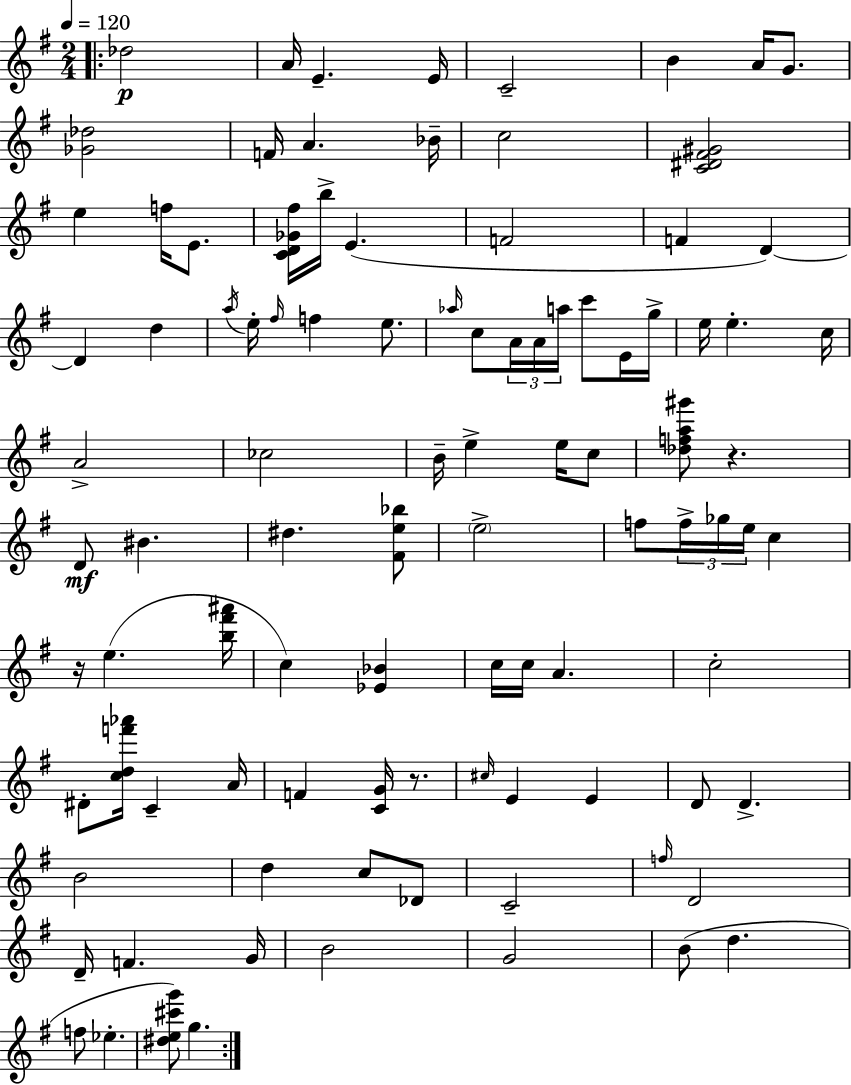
X:1
T:
M:2/4
L:1/8
Q:1/4=120
K:G
|: !p!_d4 | A/2 !tenuto!E3 E/2 | !tenuto!C4 | B2 A/2 G3/2 |
[_G_d]4 | =F/2 A3 !tenuto!_B/2 | c4 | [C^DF^G]4 |
e2 =f/2 E3/2 | [CD_Gf]/2 !accent!b/2 (E3 | =F4 | =F2 D2-) |
D2 d2 | {/a/2} .e/2 {f/2} =f2 e3/2 | {_a/2} c (3=A/2 =A/2 =a/2 c' E/2 !accent!g/2 | e/2 .e3 c/2 |
!accent!A4 | _c4 | !tenuto!B/2 !accent!e2 e/2 c | [_d=fa^g'] z3 |
!mf!D ^B3 | ^d3 [Fe_b] | !accent!e4 | =f (3!accent!=f/2 _g/2 e/2 c2 |
z/2 (e3 [bf'^a']/2 | c2) [_E_B]2 | c/2 c/2 A3 | .c4 |
.^D [c=d=f'_a']/2 !tenuto!C2 =A/2 | =F2 [CG]/2 z3/2 | {^c/2} E2 E2 | D !accent!D3 |
B4 | d2 c _D | !tenuto!C4 | {=f/2} D4 |
!tenuto!D/2 =F3 G/2 | B4 | G4 | (B d3 |
=f ._e3 | [^de^c'g']) g3 :|